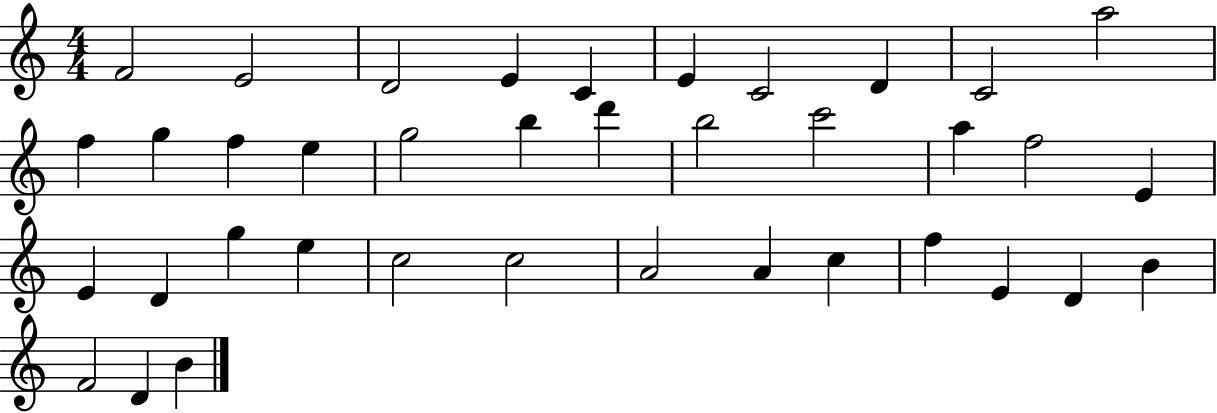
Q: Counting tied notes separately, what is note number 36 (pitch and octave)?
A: F4